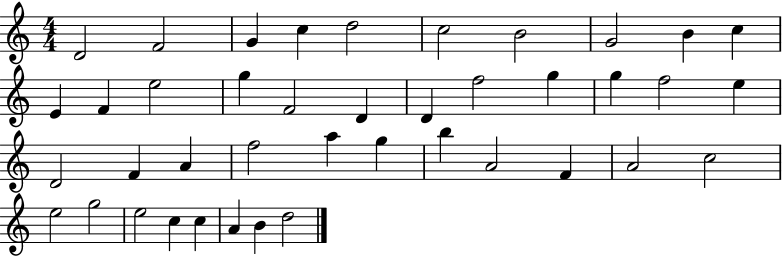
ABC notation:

X:1
T:
M:4/4
L:1/8
K:C
D4 F4 | G2 c2 d4 | c4 B4 | G4 B2 c2 |
E2 F2 e4 | g2 F4 D2 | D2 f4 g2 | g2 f4 e2 |
D4 F2 A2 | f4 a2 g2 | b2 A4 F2 | A4 c4 |
e4 g4 | e4 c2 c2 | A2 B2 d4 |]